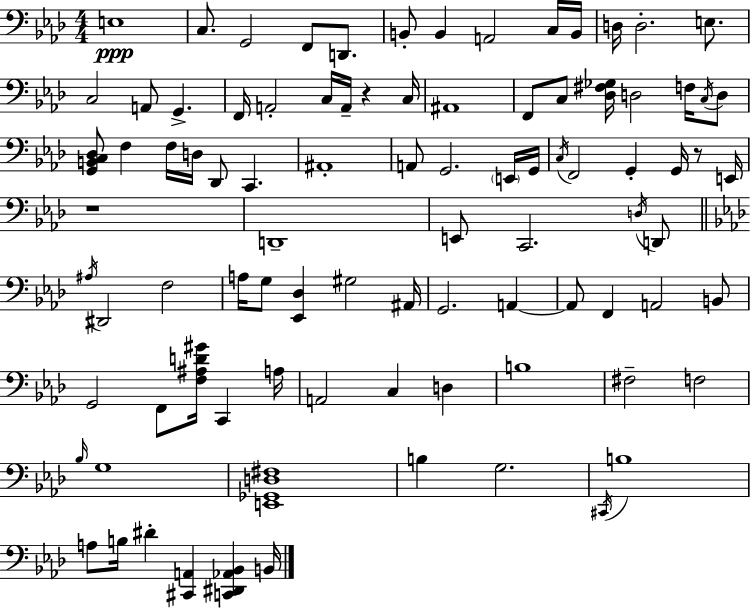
E3/w C3/e. G2/h F2/e D2/e. B2/e B2/q A2/h C3/s B2/s D3/s D3/h. E3/e. C3/h A2/e G2/q. F2/s A2/h C3/s A2/s R/q C3/s A#2/w F2/e C3/e [Db3,F#3,Gb3]/s D3/h F3/s {C3/s} D3/e [G2,B2,C3,Db3]/e F3/q F3/s D3/s Db2/e C2/q. A#2/w A2/e G2/h. E2/s G2/s {C3/s} F2/h G2/q G2/s R/e E2/s R/w D2/w E2/e C2/h. {D3/s} D2/e {A#3/s} D#2/h F3/h A3/s G3/e [Eb2,Db3]/q G#3/h A#2/s G2/h. A2/q A2/e F2/q A2/h B2/e G2/h F2/e [F3,A#3,D4,G#4]/s C2/q A3/s A2/h C3/q D3/q B3/w F#3/h F3/h {Bb3/s} G3/w [E2,Gb2,D3,F#3]/w B3/q G3/h. {C#2/s} B3/w A3/e B3/s D#4/q [C#2,A2]/q [C2,D#2,Ab2,Bb2]/q B2/s